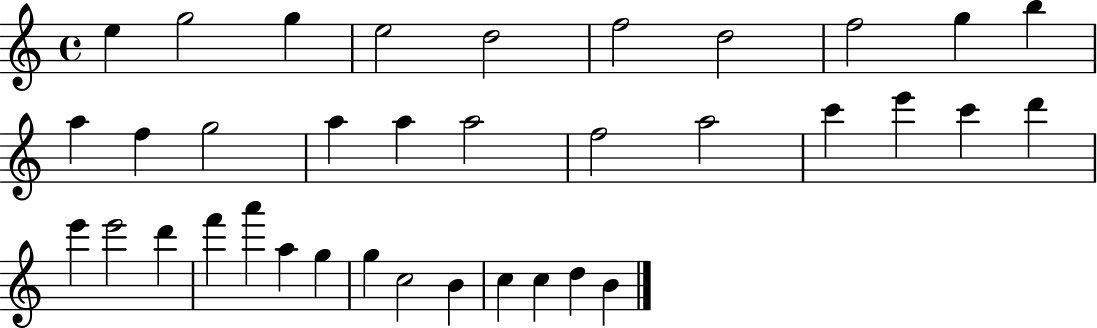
E5/q G5/h G5/q E5/h D5/h F5/h D5/h F5/h G5/q B5/q A5/q F5/q G5/h A5/q A5/q A5/h F5/h A5/h C6/q E6/q C6/q D6/q E6/q E6/h D6/q F6/q A6/q A5/q G5/q G5/q C5/h B4/q C5/q C5/q D5/q B4/q